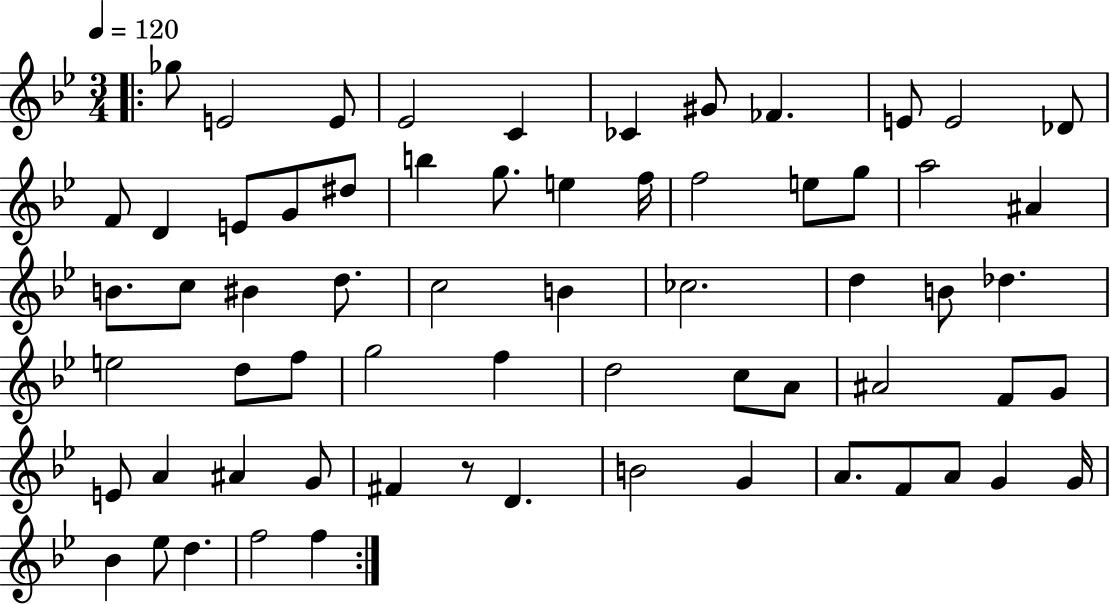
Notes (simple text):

Gb5/e E4/h E4/e Eb4/h C4/q Cb4/q G#4/e Fb4/q. E4/e E4/h Db4/e F4/e D4/q E4/e G4/e D#5/e B5/q G5/e. E5/q F5/s F5/h E5/e G5/e A5/h A#4/q B4/e. C5/e B#4/q D5/e. C5/h B4/q Cb5/h. D5/q B4/e Db5/q. E5/h D5/e F5/e G5/h F5/q D5/h C5/e A4/e A#4/h F4/e G4/e E4/e A4/q A#4/q G4/e F#4/q R/e D4/q. B4/h G4/q A4/e. F4/e A4/e G4/q G4/s Bb4/q Eb5/e D5/q. F5/h F5/q